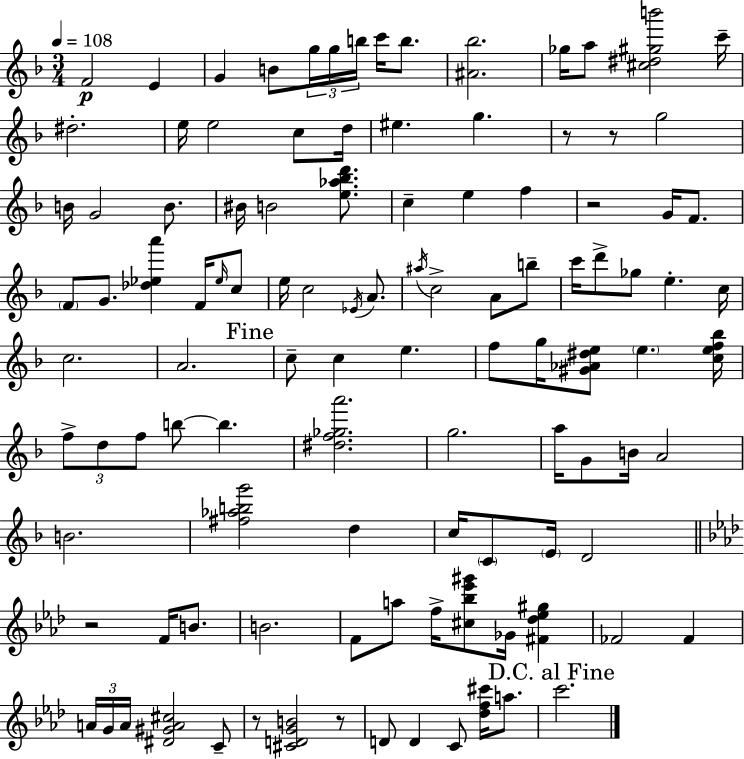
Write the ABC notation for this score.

X:1
T:
M:3/4
L:1/8
Q:1/4=108
K:F
!p!F4 E2 | G2 =B (3g/2 g/2 =b/2 c'/2 =b3/2 | [^Ab]6 | _g/2 a [^c^d^g=b']4 !tenuto!=c'/2 |
.^d6 | e/2 e4 c d/2 | ^e3 g3 | z z g4 |
=B/2 G4 =B3/2 | ^B/2 =B4 [e_a_bd']3/2 | !tenuto!c2 e2 f2 | z4 G/2 F3/2 |
F G3/2 [_d_ea']2 F/2 {_e/2} c | e/2 c4 {/_E/2} A3/2 | {/^a/2} !accent!c4 =A !tenuto!=b | c'/2 !accent!d' _g .e3 c/2 |
c6 | A6 "^Fine"| !tenuto!c c2 e3 | f g/2 [^G_A^de] e3 [cefb]/2 |
(3!accent!f d f =b- =b3 | [^df_ga']6 | g6 | a/2 G =B/2 A4 |
=B6 | [^f_a=bg']4 d2 | c/2 C E/2 D4 ||
K:Ab
z4 F/2 =B3/2 | =B6 | F =a !accent!f/2 [^cbe'^g'] _G/2 [^Fde^g]2 | _F4 _F2 |
(3=A/2 G/2 =A/2 [^D^G=A^c]4 !tenuto!=C | z [^C=DG=B]4 z | =D =D2 C [_df^c']/2 =a3/2 | c'6 "^D.C. al Fine"|]